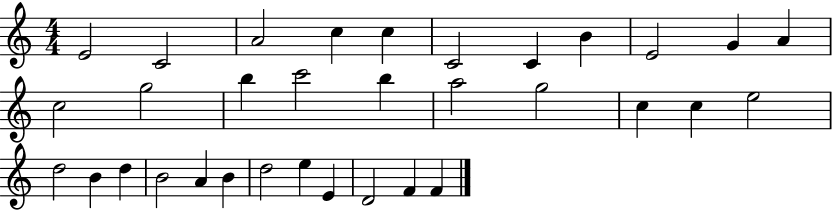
E4/h C4/h A4/h C5/q C5/q C4/h C4/q B4/q E4/h G4/q A4/q C5/h G5/h B5/q C6/h B5/q A5/h G5/h C5/q C5/q E5/h D5/h B4/q D5/q B4/h A4/q B4/q D5/h E5/q E4/q D4/h F4/q F4/q